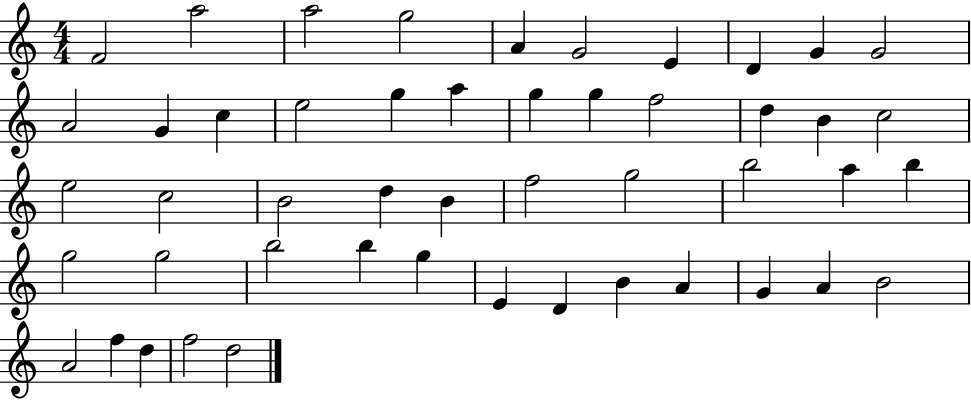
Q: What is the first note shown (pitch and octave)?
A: F4